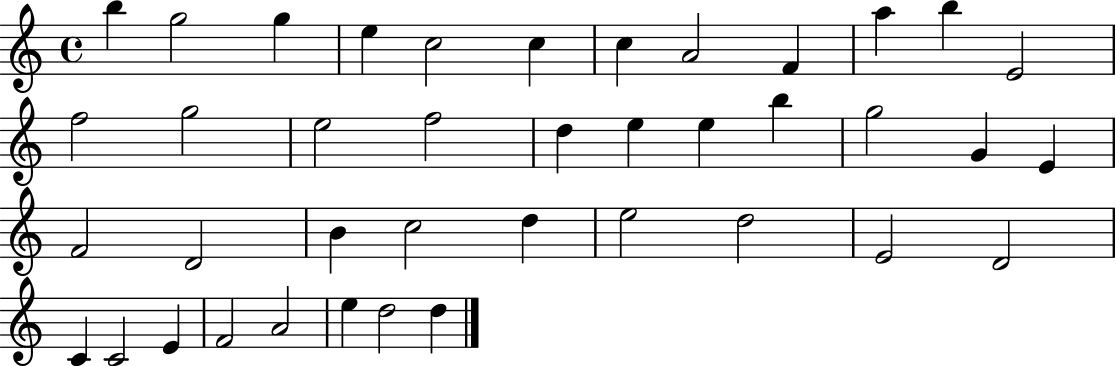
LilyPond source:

{
  \clef treble
  \time 4/4
  \defaultTimeSignature
  \key c \major
  b''4 g''2 g''4 | e''4 c''2 c''4 | c''4 a'2 f'4 | a''4 b''4 e'2 | \break f''2 g''2 | e''2 f''2 | d''4 e''4 e''4 b''4 | g''2 g'4 e'4 | \break f'2 d'2 | b'4 c''2 d''4 | e''2 d''2 | e'2 d'2 | \break c'4 c'2 e'4 | f'2 a'2 | e''4 d''2 d''4 | \bar "|."
}